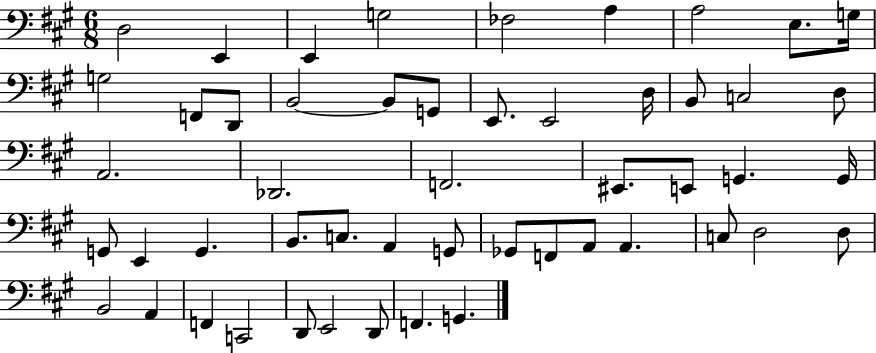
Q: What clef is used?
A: bass